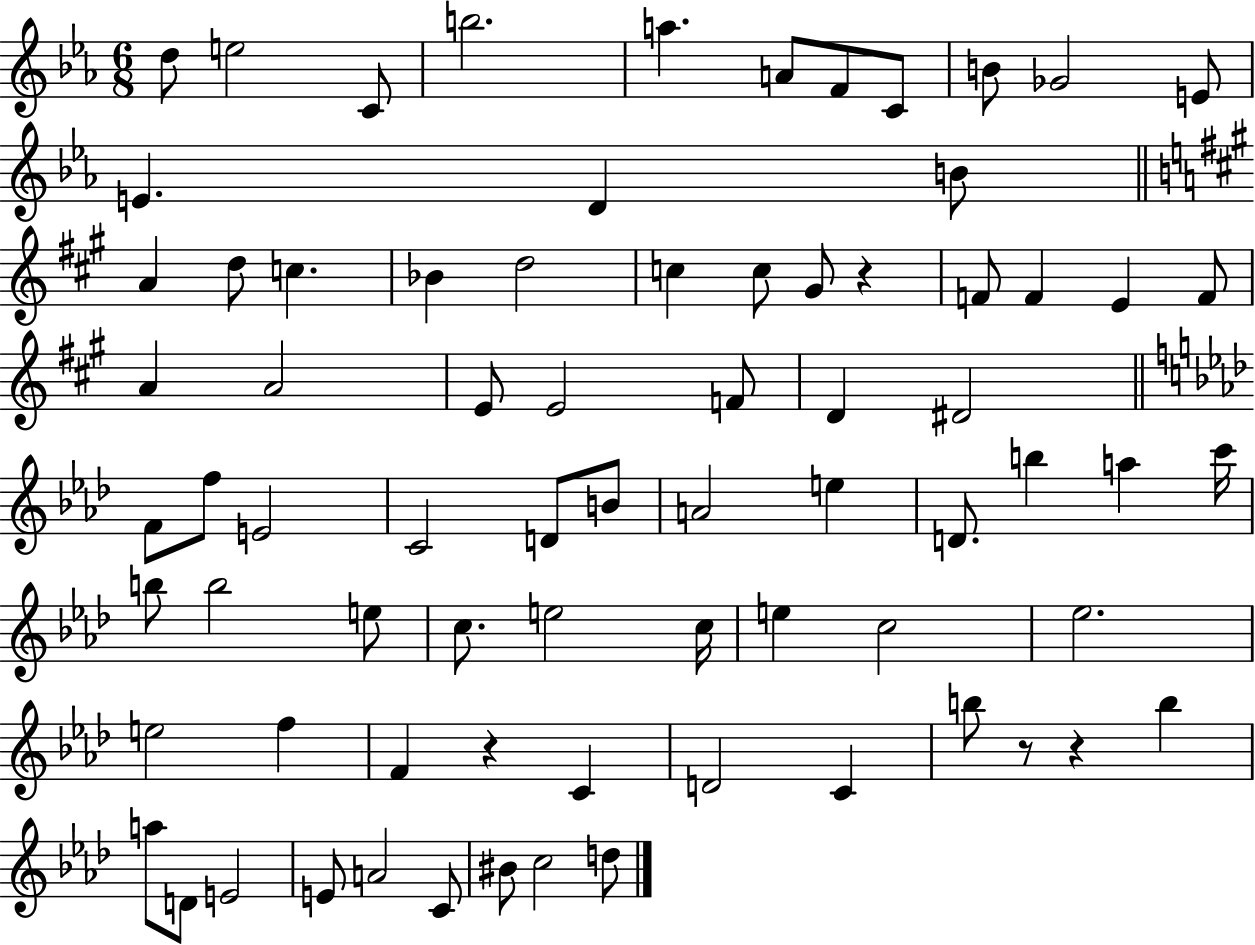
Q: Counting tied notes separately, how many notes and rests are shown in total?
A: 75